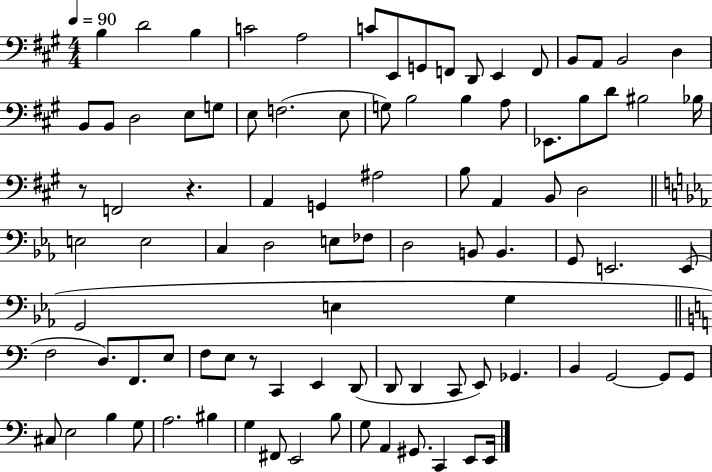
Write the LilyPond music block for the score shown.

{
  \clef bass
  \numericTimeSignature
  \time 4/4
  \key a \major
  \tempo 4 = 90
  b4 d'2 b4 | c'2 a2 | c'8 e,8 g,8 f,8 d,8 e,4 f,8 | b,8 a,8 b,2 d4 | \break b,8 b,8 d2 e8 g8 | e8 f2.( e8 | g8) b2 b4 a8 | ees,8. b8 d'8 bis2 bes16 | \break r8 f,2 r4. | a,4 g,4 ais2 | b8 a,4 b,8 d2 | \bar "||" \break \key ees \major e2 e2 | c4 d2 e8 fes8 | d2 b,8 b,4. | g,8 e,2. e,8( | \break g,2 e4 g4 | \bar "||" \break \key a \minor f2 d8.) f,8. e8 | f8 e8 r8 c,4 e,4 d,8( | d,8 d,4 c,8 e,8) ges,4. | b,4 g,2~ g,8 g,8 | \break cis8 e2 b4 g8 | a2. bis4 | g4 fis,8 e,2 b8 | g8 a,4 gis,8. c,4 e,8 e,16 | \break \bar "|."
}